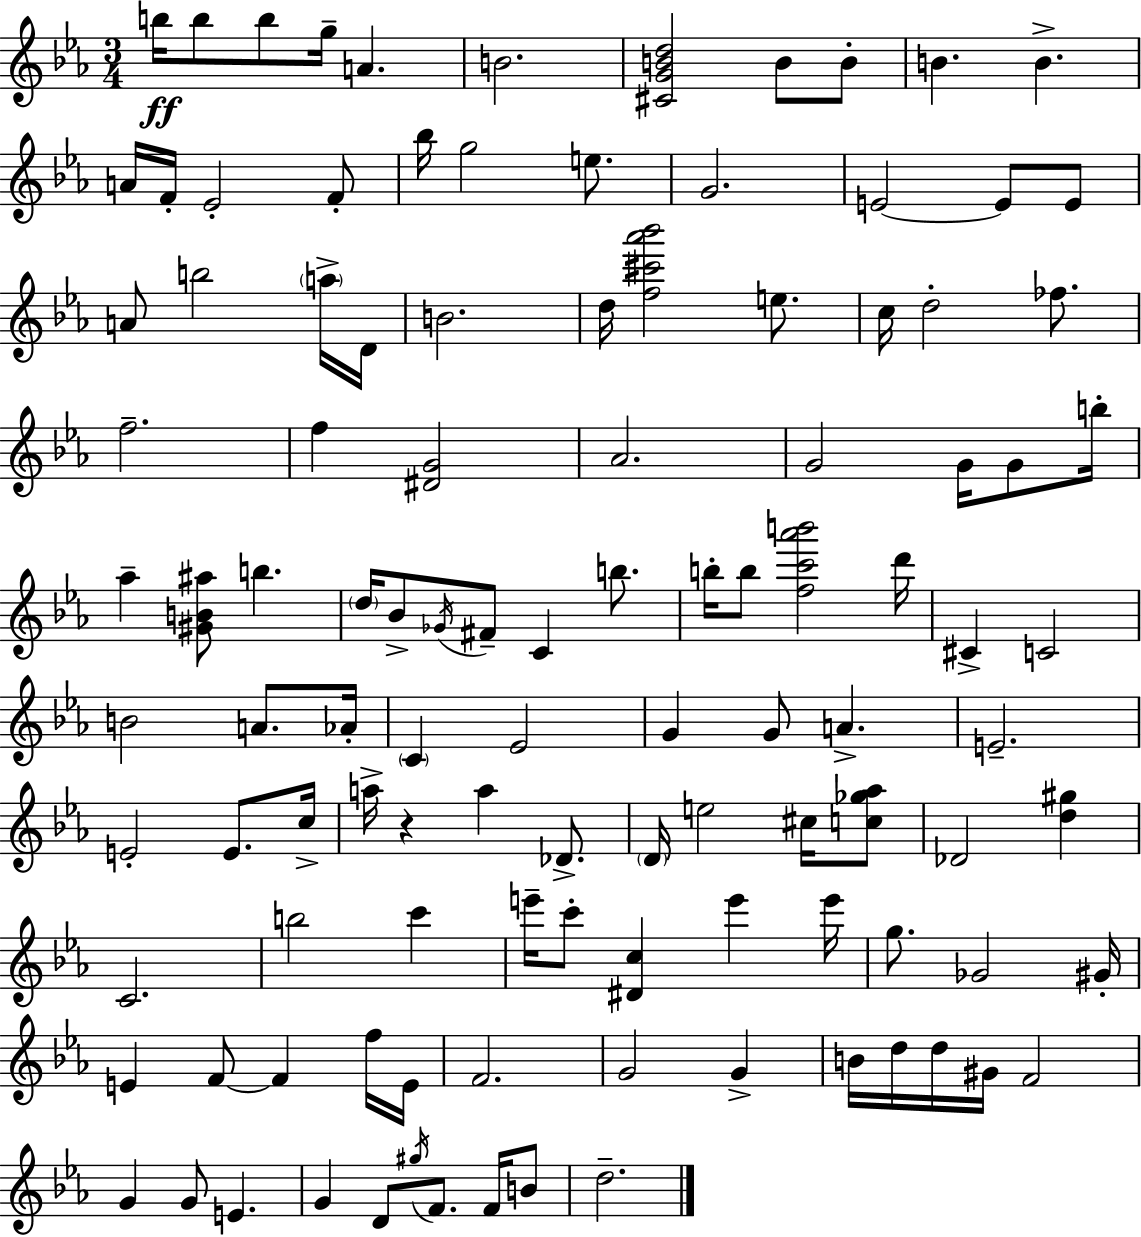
{
  \clef treble
  \numericTimeSignature
  \time 3/4
  \key c \minor
  b''16\ff b''8 b''8 g''16-- a'4. | b'2. | <cis' g' b' d''>2 b'8 b'8-. | b'4. b'4.-> | \break a'16 f'16-. ees'2-. f'8-. | bes''16 g''2 e''8. | g'2. | e'2~ e'8 e'8 | \break a'8 b''2 \parenthesize a''16-> d'16 | b'2. | d''16 <f'' cis''' aes''' bes'''>2 e''8. | c''16 d''2-. fes''8. | \break f''2.-- | f''4 <dis' g'>2 | aes'2. | g'2 g'16 g'8 b''16-. | \break aes''4-- <gis' b' ais''>8 b''4. | \parenthesize d''16 bes'8-> \acciaccatura { ges'16 } fis'8-- c'4 b''8. | b''16-. b''8 <f'' c''' aes''' b'''>2 d'''16 | cis'4-> c'2 | \break b'2 a'8. aes'16-. | \parenthesize c'4 ees'2 | g'4 g'8 a'4.-> | e'2.-- | \break e'2-. e'8. c''16-> | a''16-> r4 a''4 des'8.-> | \parenthesize d'16 e''2 cis''16 <c'' ges'' aes''>8 | des'2 <d'' gis''>4 | \break c'2. | b''2 c'''4 | e'''16-- c'''8-. <dis' c''>4 e'''4 e'''16 | g''8. ges'2 gis'16-. | \break e'4 f'8~ f'4 f''16 e'16 | f'2. | g'2 g'4-> | b'16 d''16 d''16 gis'16 f'2 | \break g'4 g'8 e'4. | g'4 d'8 \acciaccatura { gis''16 } f'8. f'16 b'8 | d''2.-- | \bar "|."
}